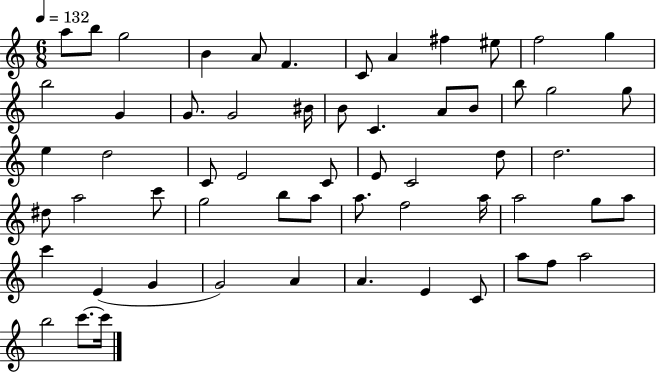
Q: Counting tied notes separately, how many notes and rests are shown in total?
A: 59